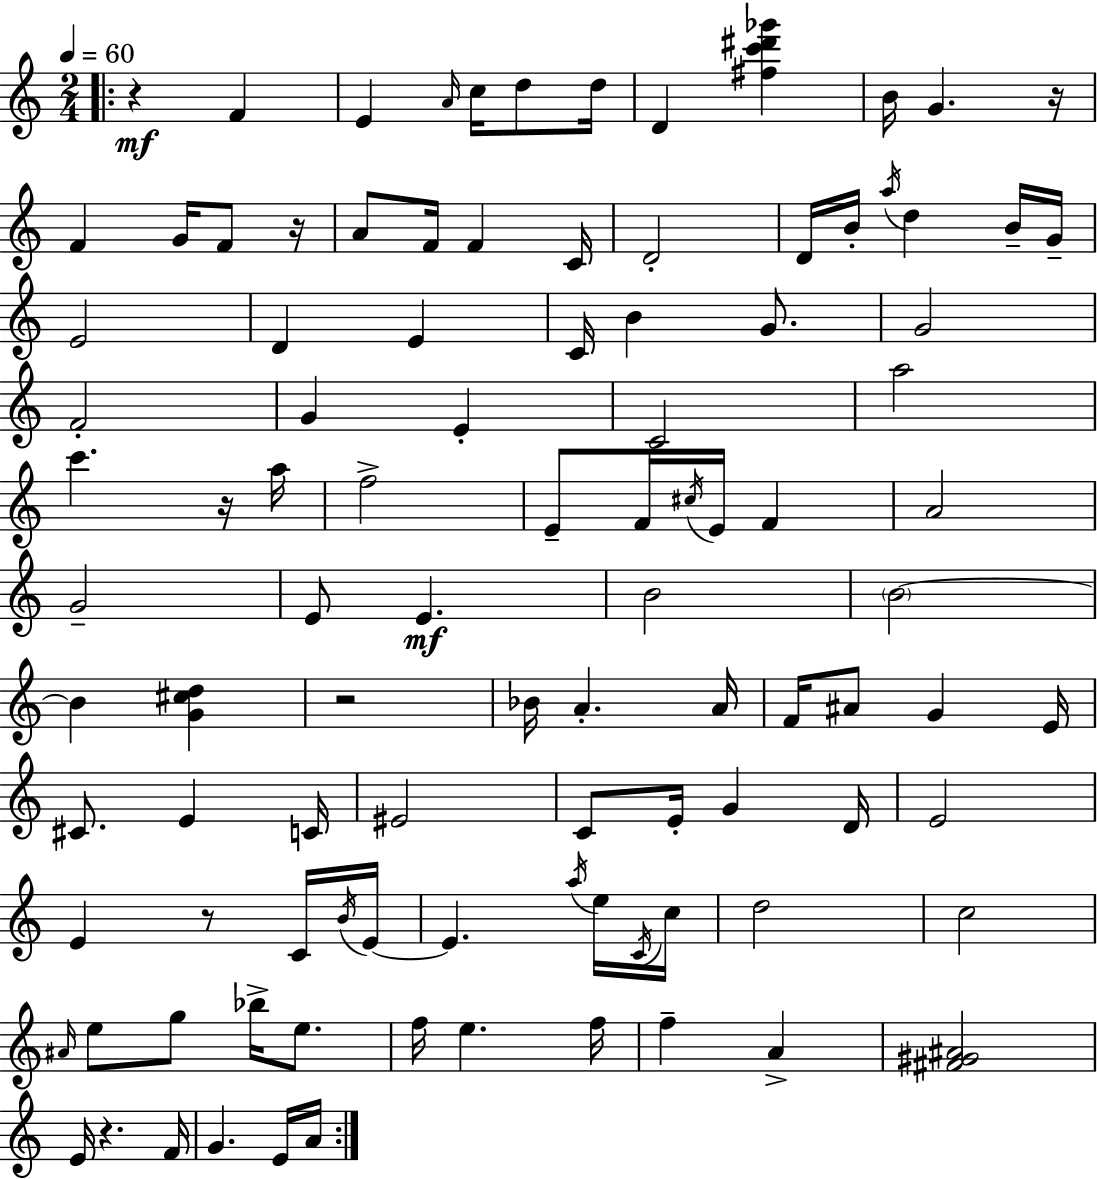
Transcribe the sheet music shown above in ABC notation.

X:1
T:
M:2/4
L:1/8
Q:1/4=60
K:C
|: !mf!z2 F2 | E2 {A/2} c/2 d d/2 | D2 [^fc'^d'_g']2 | B/2 G3 z/2 |
F2 G/2 F z/2 | A F/2 F2 C/2 | .D4 | D/2 .B/2 {/a/2} d2 !tenuto!B/2 !tenuto!G/2 |
E4 | D2 E2 | C/2 B2 G3/2 | G4 |
.F4 | G2 .E2 | C4 | a4 |
c'3 z/2 a/2 | !accent!f4 | !tenuto!E F/2 {/^c/2} E/2 F2 | A4 |
!tenuto!G4 | E !mf!E3 | B4 | B4- |
B2 [G^cd]2 | z4 | _B/2 .A3 A/2 | F/2 ^A G2 E/2 |
^C3/2 E2 =C/2 | ^E4 | C .E/2 G2 D/2 | E4 |
E2 z C/2 {/B/2} E/2- | E3 {/a/2} e/2 {/C/2} c/2 | d4 | c4 |
{^A/2} e g !accent!_b/2 e3/2 | f/2 e3 f/2 | !tenuto!f2 !accent!A2 | [^F^G^A]4 |
E/2 z3 F/2 | G3 E/2 A/2 :|